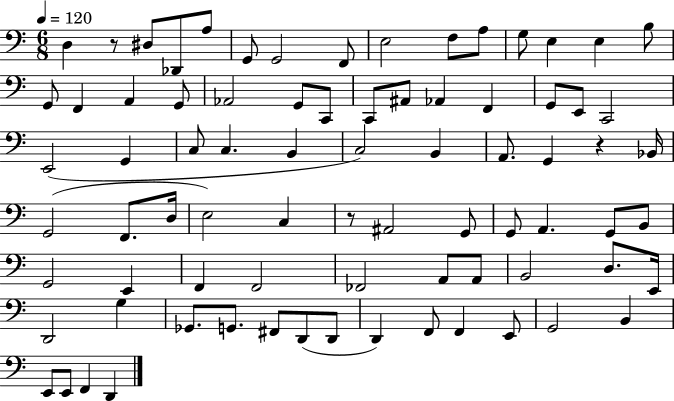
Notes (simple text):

D3/q R/e D#3/e Db2/e A3/e G2/e G2/h F2/e E3/h F3/e A3/e G3/e E3/q E3/q B3/e G2/e F2/q A2/q G2/e Ab2/h G2/e C2/e C2/e A#2/e Ab2/q F2/q G2/e E2/e C2/h E2/h G2/q C3/e C3/q. B2/q C3/h B2/q A2/e. G2/q R/q Bb2/s G2/h F2/e. D3/s E3/h C3/q R/e A#2/h G2/e G2/e A2/q. G2/e B2/e G2/h E2/q F2/q F2/h Fb2/h A2/e A2/e B2/h D3/e. E2/s D2/h G3/q Gb2/e. G2/e. F#2/e D2/e D2/e D2/q F2/e F2/q E2/e G2/h B2/q E2/e E2/e F2/q D2/q